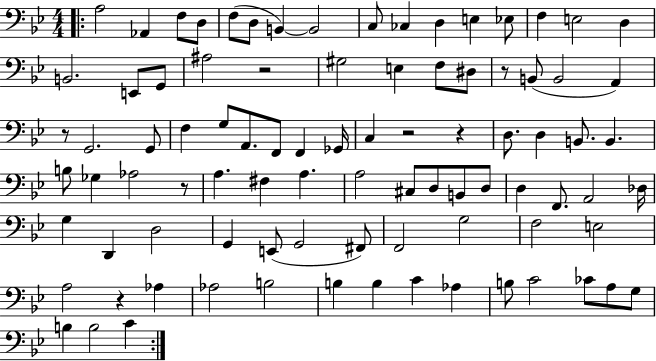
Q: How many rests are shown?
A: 7